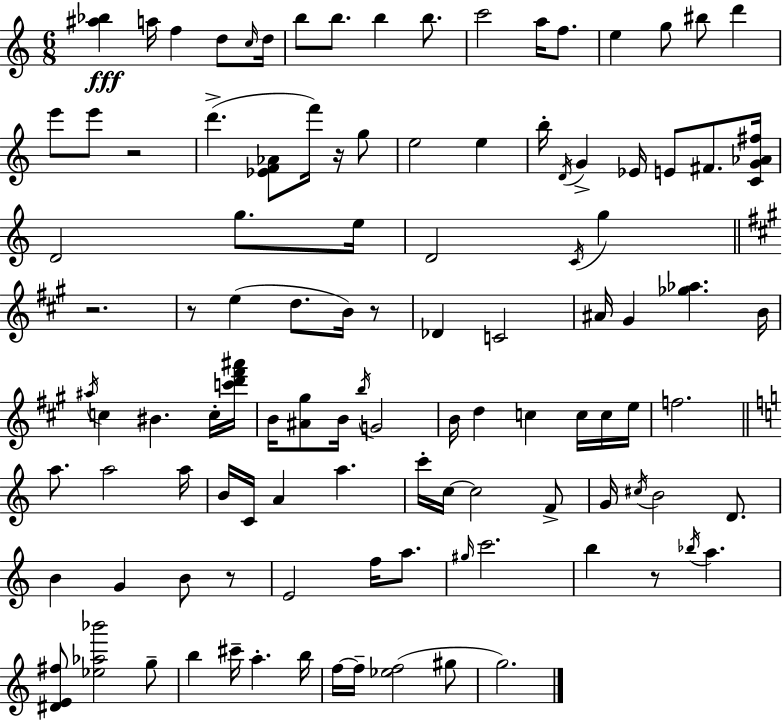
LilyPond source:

{
  \clef treble
  \numericTimeSignature
  \time 6/8
  \key c \major
  <ais'' bes''>4\fff a''16 f''4 d''8 \grace { c''16 } d''16 | b''8 b''8. b''4 b''8. | c'''2 a''16 f''8. | e''4 g''8 bis''8 d'''4 | \break e'''8 e'''8 r2 | d'''4.->( <ees' f' aes'>8 f'''16) r16 g''8 | e''2 e''4 | b''16-. \acciaccatura { d'16 } g'4-> ees'16 e'8 fis'8. <c' g' aes' fis''>16 | \break d'2 g''8. e''16 | d'2 \acciaccatura { c'16 } g''4 | \bar "||" \break \key a \major r2. | r8 e''4( d''8. b'16) r8 | des'4 c'2 | ais'16 gis'4 <ges'' aes''>4. b'16 | \break \acciaccatura { ais''16 } c''4 bis'4. c''16-. <c''' d''' fis''' ais'''>16 | b'16 <ais' gis''>8 b'16 \acciaccatura { b''16 } g'2 | b'16 d''4 c''4 c''16 c''16 e''16 | f''2. | \break \bar "||" \break \key a \minor a''8. a''2 a''16 | b'16 c'16 a'4 a''4. | c'''16-. c''16~ c''2 f'8-> | g'16 \acciaccatura { cis''16 } b'2 d'8. | \break b'4 g'4 b'8 r8 | e'2 f''16 a''8. | \grace { gis''16 } c'''2. | b''4 r8 \acciaccatura { bes''16 } a''4. | \break <dis' e' fis''>8 <ees'' aes'' bes'''>2 g''8-- | b''4 cis'''16-- a''4.-. b''16 | f''16~ f''16-- <ees'' f''>2( gis''8 | g''2.) | \break \bar "|."
}